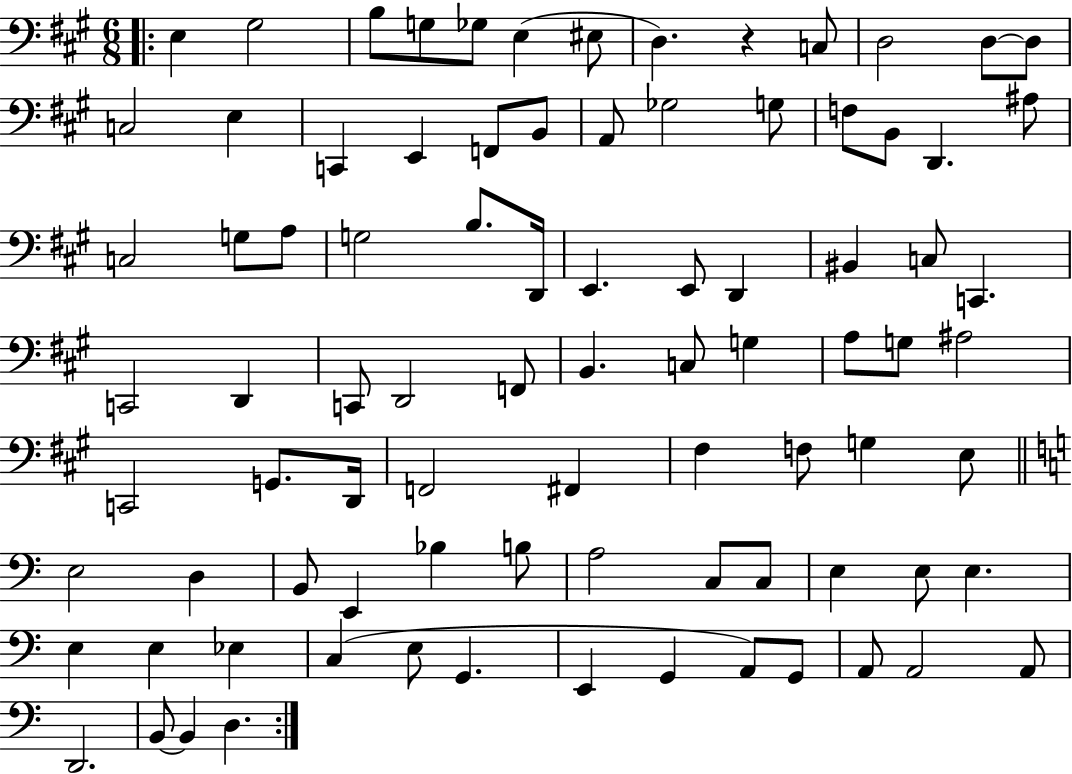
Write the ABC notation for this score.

X:1
T:
M:6/8
L:1/8
K:A clef=bass
|: E,2 G,4 | B, =G, _G, (E,2 ^E, | D,3) z2 =C, | D,4 D,- D, |
=C,4 E,2 | =C,,2 E,,2 =F,, B,, | A,, _G,4 =G, | =F, B,, D,,3 ^A, |
=C,4 =G, A, | =G,4 B,3/2 D,,/2 | E,,3 E,, D,,2 | ^B,,2 =C, =C,,3 |
=C,,4 D,,2 | =C,, D,,4 =F,, | B,,3 =C, =G,2 | A, =G, ^A,4 |
=C,,4 =G,,3/2 D,,/2 | =F,,4 ^F,,2 | F,2 =F, =G,2 E, ||
K:Am clef=bass
E,4 D,2 | B,, E,,2 _B,2 =B, | A,4 C, C, | E,2 E, E,3 |
E,2 E,2 _E,2 | (C,2 E, G,,3 | E,,2 G,,2 A,,) G,, | A,, A,,4 A,, |
D,,6 | B,,- B,,2 D,3 :|